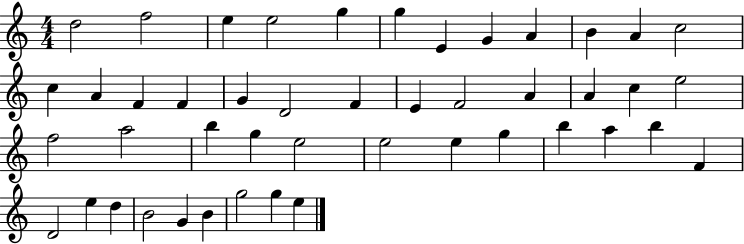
X:1
T:
M:4/4
L:1/8
K:C
d4 f4 | e2 e4 g2 | g2 E2 G2 A2 | B2 A2 c4 |
c2 A2 F2 F2 | G2 D4 F2 | E2 F4 A2 | A2 c2 e4 |
f4 a4 | b2 g2 e4 | e4 e2 g2 | b2 a2 b2 F2 |
D4 e2 d2 | B4 G2 B2 | g4 g2 e2 |]